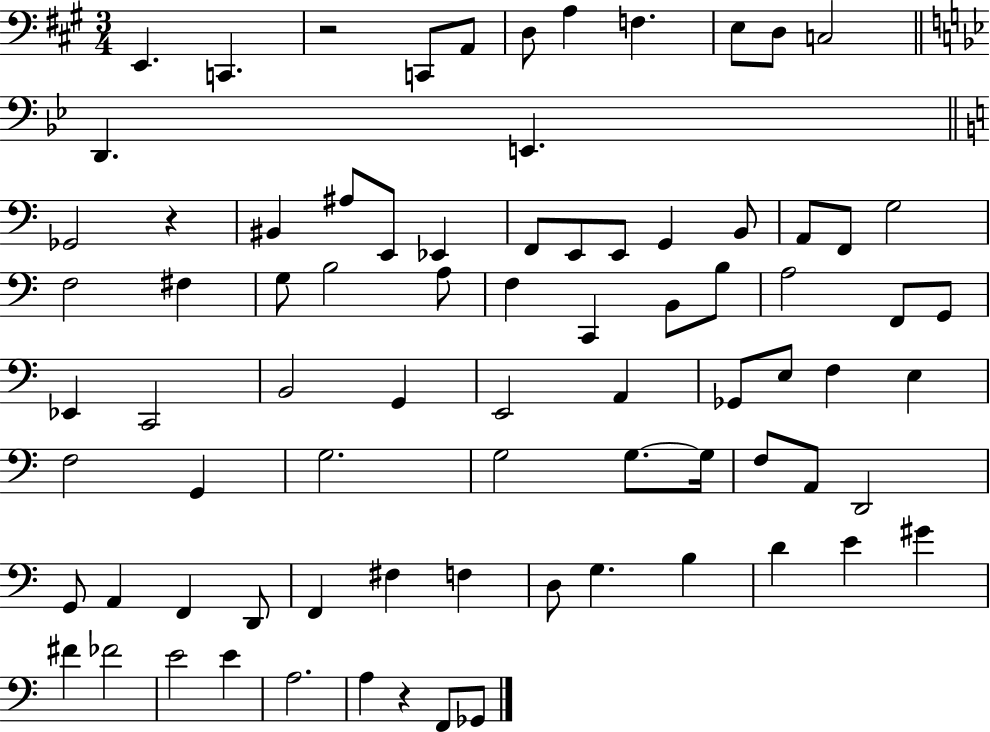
{
  \clef bass
  \numericTimeSignature
  \time 3/4
  \key a \major
  e,4. c,4. | r2 c,8 a,8 | d8 a4 f4. | e8 d8 c2 | \break \bar "||" \break \key bes \major d,4. e,4. | \bar "||" \break \key c \major ges,2 r4 | bis,4 ais8 e,8 ees,4 | f,8 e,8 e,8 g,4 b,8 | a,8 f,8 g2 | \break f2 fis4 | g8 b2 a8 | f4 c,4 b,8 b8 | a2 f,8 g,8 | \break ees,4 c,2 | b,2 g,4 | e,2 a,4 | ges,8 e8 f4 e4 | \break f2 g,4 | g2. | g2 g8.~ g16 | f8 a,8 d,2 | \break g,8 a,4 f,4 d,8 | f,4 fis4 f4 | d8 g4. b4 | d'4 e'4 gis'4 | \break fis'4 fes'2 | e'2 e'4 | a2. | a4 r4 f,8 ges,8 | \break \bar "|."
}